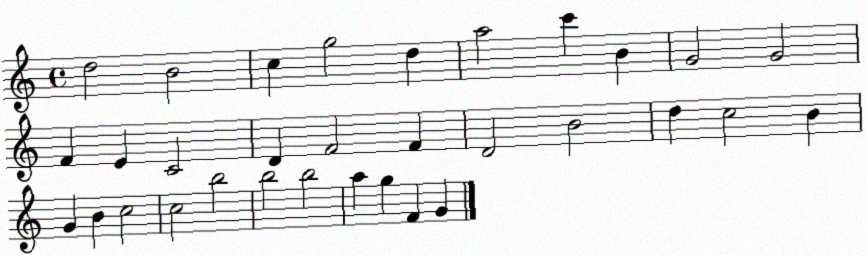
X:1
T:
M:C
L:1/8
K:C
d4 B4 | c2 g4 d2 | a4 c'2 B2 | G4 G4 |
F2 E2 C4 | D2 F4 F2 | D4 B4 | d2 c4 B2 |
G2 B2 c4 | c4 b4 | b4 b4 | a2 g2 F2 G2 |]